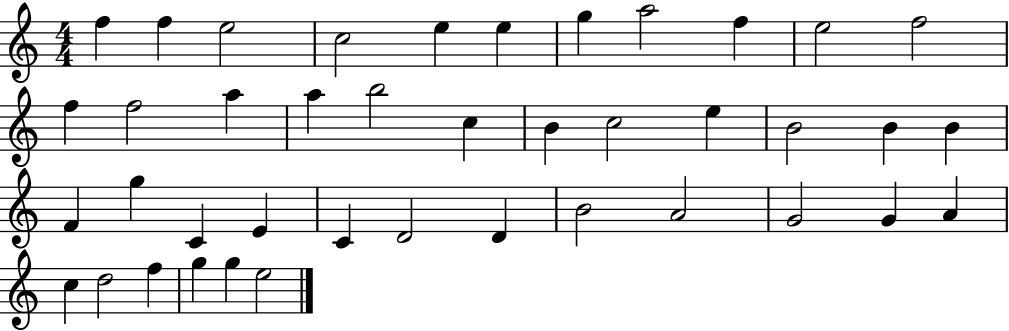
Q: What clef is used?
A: treble